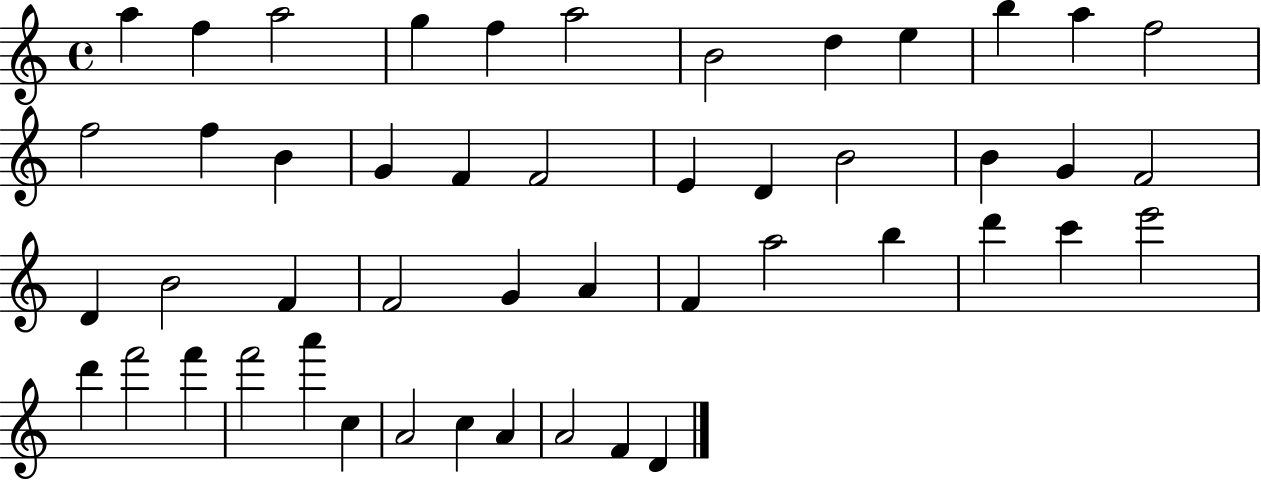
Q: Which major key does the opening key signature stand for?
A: C major